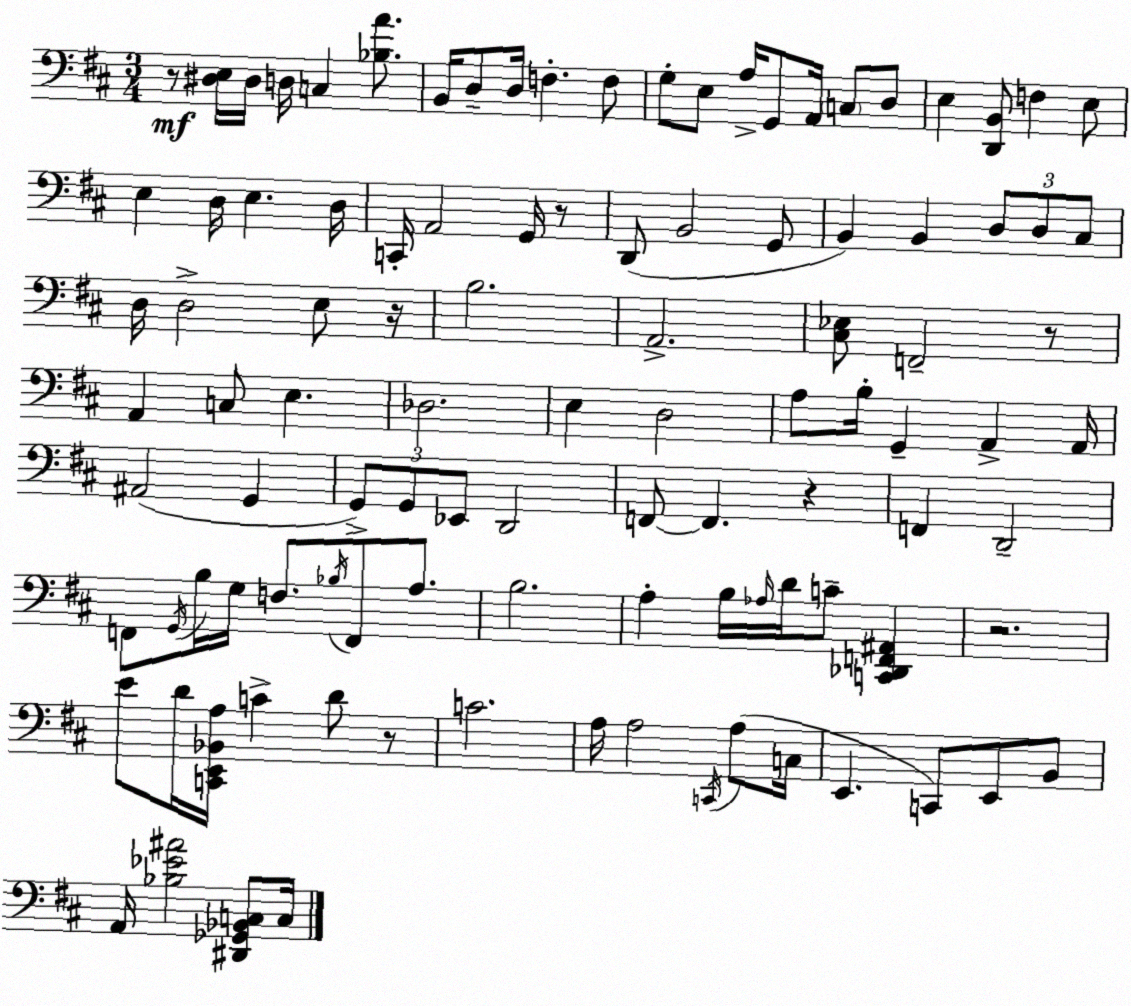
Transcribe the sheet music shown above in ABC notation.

X:1
T:
M:3/4
L:1/8
K:D clef=bass
!mf!z [^D,E,]/2 ^D,/2 =D,/2 =C,2 [_B,A]3/2 | B,,/2 !tenuto!D, D,/2 .=F,3 =F, | .G, E, !accent!A,/2 G,, A,,/2 =C, D, | E,2 [D,,B,,] =F,2 E, |
E,2 D,/2 E,3 D,/2 | .=C,,/2 A,,4 G,,/2 z | (D,, B,,4 G,, | B,,2) B,,2 (3D, D, C, |
D,/2 !accent!D,4 E, z/2 | B,6 | !accent!A,,6 | [C,_E,] !tenuto!=F,,4 z |
A,,2 =C, E,3 | _D,6 | E,2 D,4 | A, .B,/2 !tenuto!G,,2 !accent!A,,2 A,,/2 |
(^A,,4 G,,2 | (3!accent!G,,) G,, _E,, D,,4 | =F,,- =F,,3 z2 | =F,,2 !tenuto!D,,4 |
=F,, {/G,,/2} B,/2 G,/2 =F,3/2 {/_B,/2} =F,, A,3/2 | B,6 | .A,2 B,/2 {_A,/2} D/2 !tenuto!=C [=C,,_D,,=F,,^A,,]2 | z6 |
E D/2 [=C,,E,,_B,,A,]/2 !accent!=C2 D z | =C6 | A,/2 A,4 {/=C,,/2} (A, =C,/2 | E,,3 =C,,) E,, B,, |
A,,/2 [_B,_E^A]4 [^D,,_G,,_B,,=C,] =C,/2 |]